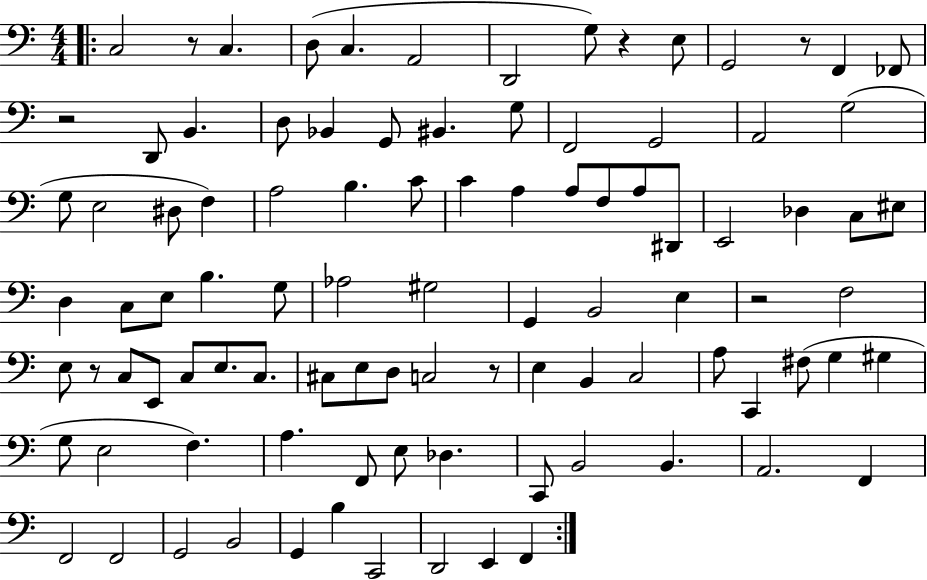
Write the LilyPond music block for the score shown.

{
  \clef bass
  \numericTimeSignature
  \time 4/4
  \key c \major
  \repeat volta 2 { \bar ".|:" c2 r8 c4. | d8( c4. a,2 | d,2 g8) r4 e8 | g,2 r8 f,4 fes,8 | \break r2 d,8 b,4. | d8 bes,4 g,8 bis,4. g8 | f,2 g,2 | a,2 g2( | \break g8 e2 dis8 f4) | a2 b4. c'8 | c'4 a4 a8 f8 a8 dis,8 | e,2 des4 c8 eis8 | \break d4 c8 e8 b4. g8 | aes2 gis2 | g,4 b,2 e4 | r2 f2 | \break e8 r8 c8 e,8 c8 e8. c8. | cis8 e8 d8 c2 r8 | e4 b,4 c2 | a8 c,4 fis8( g4 gis4 | \break g8 e2 f4.) | a4. f,8 e8 des4. | c,8 b,2 b,4. | a,2. f,4 | \break f,2 f,2 | g,2 b,2 | g,4 b4 c,2 | d,2 e,4 f,4 | \break }
}